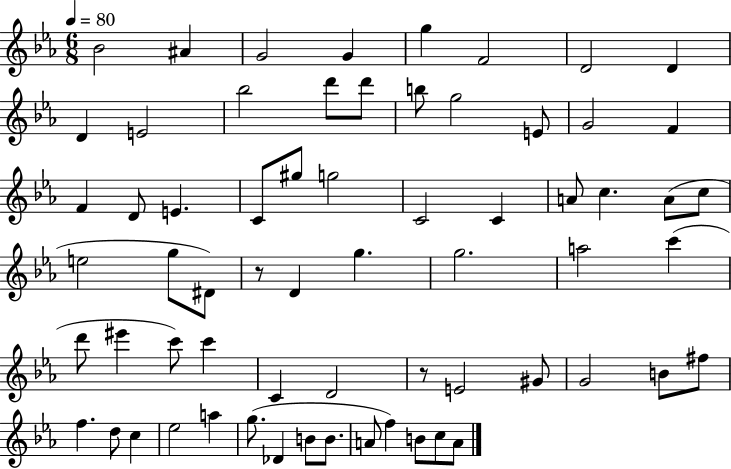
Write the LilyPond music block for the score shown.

{
  \clef treble
  \numericTimeSignature
  \time 6/8
  \key ees \major
  \tempo 4 = 80
  bes'2 ais'4 | g'2 g'4 | g''4 f'2 | d'2 d'4 | \break d'4 e'2 | bes''2 d'''8 d'''8 | b''8 g''2 e'8 | g'2 f'4 | \break f'4 d'8 e'4. | c'8 gis''8 g''2 | c'2 c'4 | a'8 c''4. a'8( c''8 | \break e''2 g''8 dis'8) | r8 d'4 g''4. | g''2. | a''2 c'''4( | \break d'''8 eis'''4 c'''8) c'''4 | c'4 d'2 | r8 e'2 gis'8 | g'2 b'8 fis''8 | \break f''4. d''8 c''4 | ees''2 a''4 | g''8.( des'4 b'8 b'8. | a'8 f''4) b'8 c''8 a'8 | \break \bar "|."
}